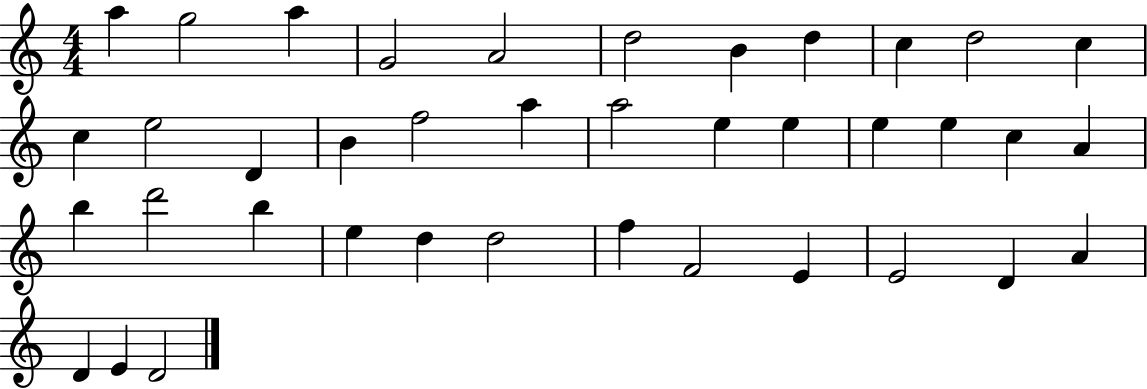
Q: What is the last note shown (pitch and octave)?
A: D4